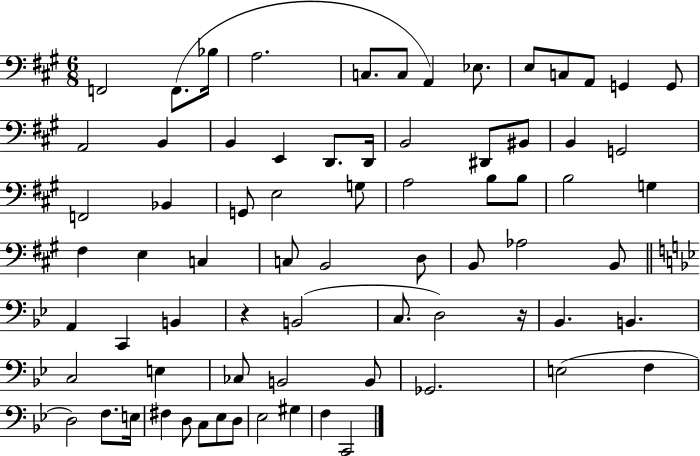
{
  \clef bass
  \numericTimeSignature
  \time 6/8
  \key a \major
  f,2 f,8.( bes16 | a2. | c8. c8 a,4) ees8. | e8 c8 a,8 g,4 g,8 | \break a,2 b,4 | b,4 e,4 d,8. d,16 | b,2 dis,8 bis,8 | b,4 g,2 | \break f,2 bes,4 | g,8 e2 g8 | a2 b8 b8 | b2 g4 | \break fis4 e4 c4 | c8 b,2 d8 | b,8 aes2 b,8 | \bar "||" \break \key bes \major a,4 c,4 b,4 | r4 b,2( | c8. d2) r16 | bes,4. b,4. | \break c2 e4 | ces8 b,2 b,8 | ges,2. | e2( f4 | \break d2) f8. e16 | fis4 d8 c8 ees8 d8 | ees2 gis4 | f4 c,2 | \break \bar "|."
}